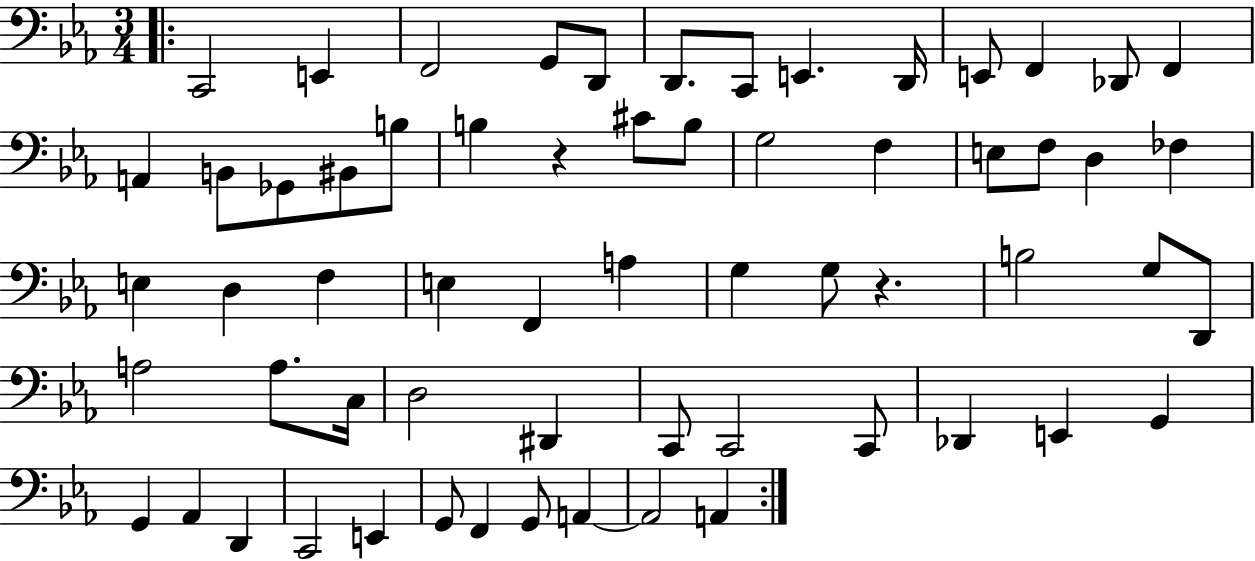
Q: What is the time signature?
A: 3/4